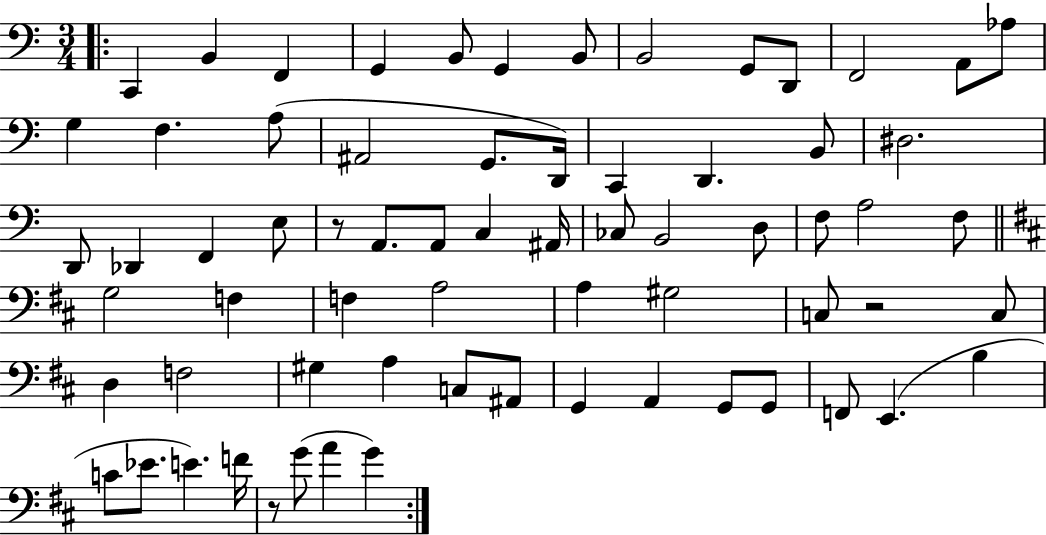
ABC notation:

X:1
T:
M:3/4
L:1/8
K:C clef=bass
|: C,,2 B,,2 F,,2 | G,,2 B,, G,,2 B,, | B,,4 G,, D,, | F,,4 A,, _A, |
G,2 F,3 (A, | ^A,,4 G,,3/2 D,,/2) | C,,2 D,,3 B,, | ^D,6 |
D,, _D,,2 F,,2 E, | z A,,3/2 A,, C,2 ^A,,/2 | _C, B,,4 D, | F, A,4 F, ||
K:D clef=bass
G,4 =F,2 | =F,2 A,4 | A,2 ^G,4 | =C, z4 =C, |
D,2 =F,4 | ^G,2 A,2 =C, ^A,, | G,,2 A,,2 G,, G,, | =F,, (E,,3 B,2 |
=C _E3/2 =E3) =F/2 | z (G A2 G2) :|